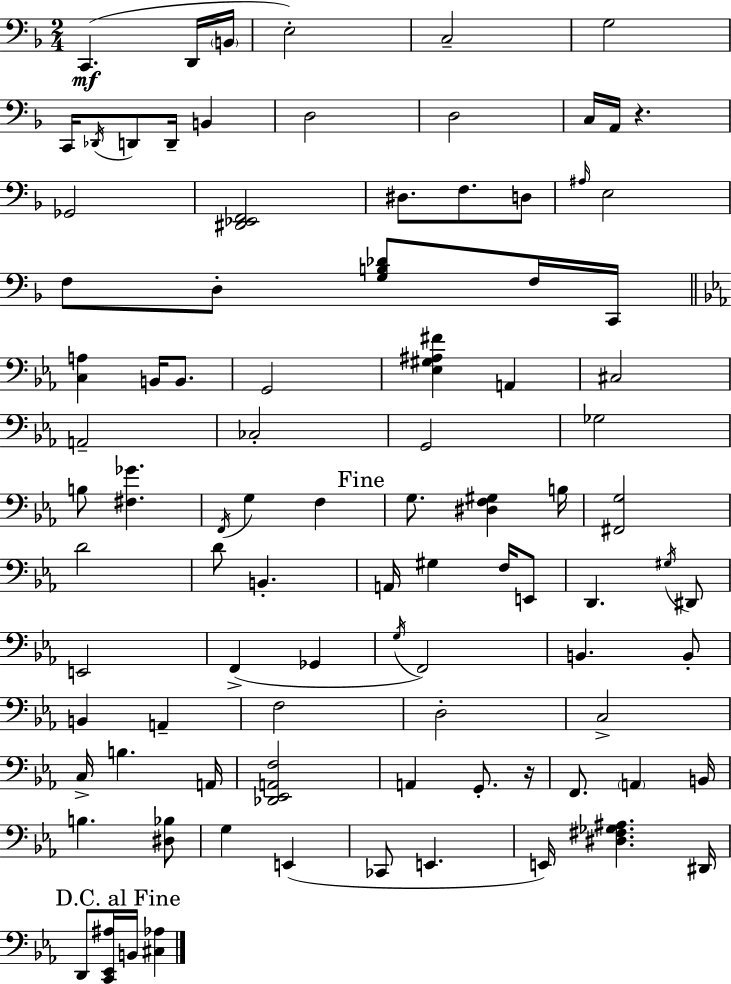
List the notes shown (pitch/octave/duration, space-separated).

C2/q. D2/s B2/s E3/h C3/h G3/h C2/s {Db2/s} D2/e D2/s B2/q D3/h D3/h C3/s A2/s R/q. Gb2/h [D#2,Eb2,F2]/h D#3/e. F3/e. D3/e {A#3/s} E3/h F3/e D3/e [G3,B3,Db4]/e F3/s C2/s [C3,A3]/q B2/s B2/e. G2/h [Eb3,G#3,A#3,F#4]/q A2/q C#3/h A2/h Cb3/h G2/h Gb3/h B3/e [F#3,Gb4]/q. {F2/s} G3/q F3/q G3/e. [D#3,F3,G#3]/q B3/s [F#2,G3]/h D4/h D4/e B2/q. A2/s G#3/q F3/s E2/e D2/q. {G#3/s} D#2/e E2/h F2/q Gb2/q {G3/s} F2/h B2/q. B2/e B2/q A2/q F3/h D3/h C3/h C3/s B3/q. A2/s [Db2,Eb2,A2,F3]/h A2/q G2/e. R/s F2/e. A2/q B2/s B3/q. [D#3,Bb3]/e G3/q E2/q Cb2/e E2/q. E2/s [D#3,F#3,Gb3,A#3]/q. D#2/s D2/e [C2,Eb2,A#3]/s B2/s [C#3,Ab3]/q